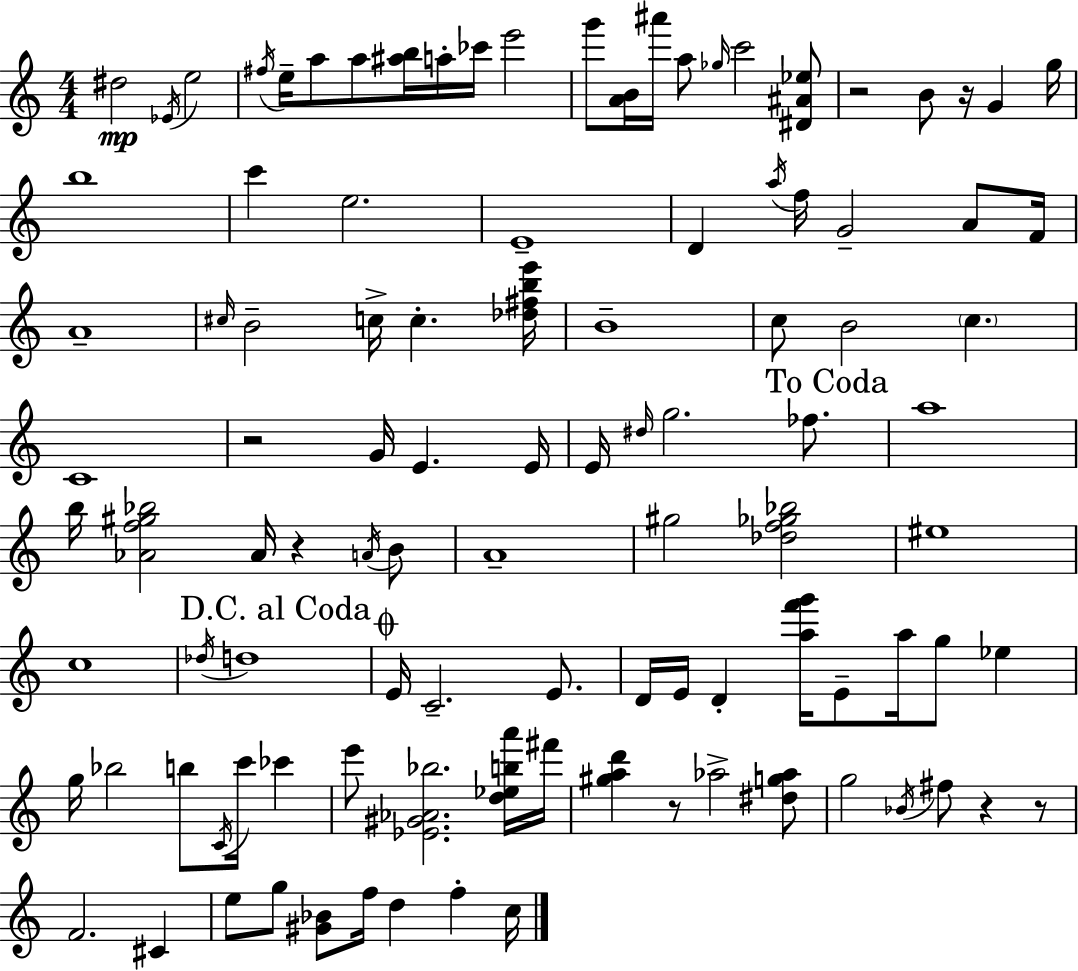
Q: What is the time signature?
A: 4/4